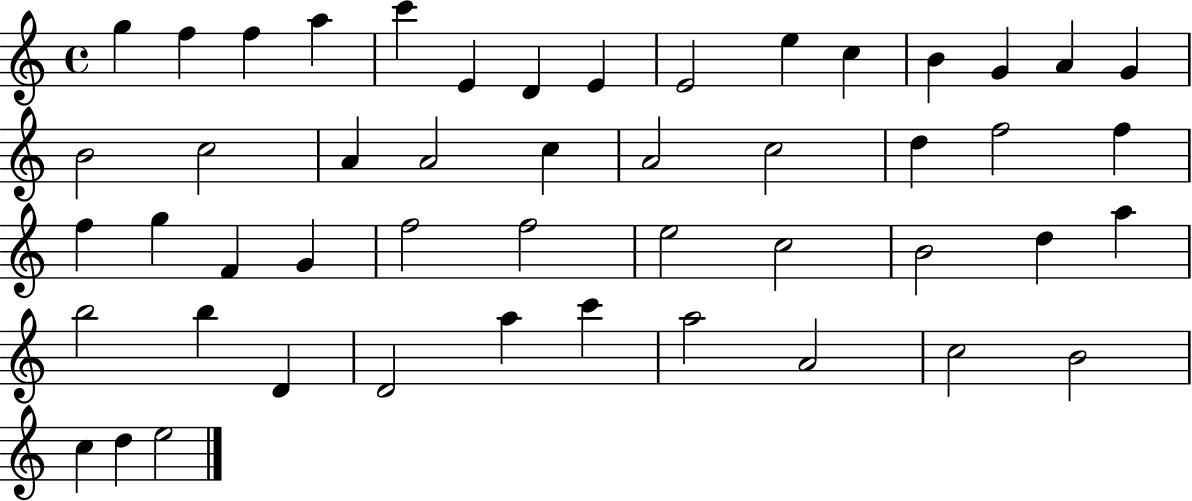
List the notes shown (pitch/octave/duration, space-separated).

G5/q F5/q F5/q A5/q C6/q E4/q D4/q E4/q E4/h E5/q C5/q B4/q G4/q A4/q G4/q B4/h C5/h A4/q A4/h C5/q A4/h C5/h D5/q F5/h F5/q F5/q G5/q F4/q G4/q F5/h F5/h E5/h C5/h B4/h D5/q A5/q B5/h B5/q D4/q D4/h A5/q C6/q A5/h A4/h C5/h B4/h C5/q D5/q E5/h